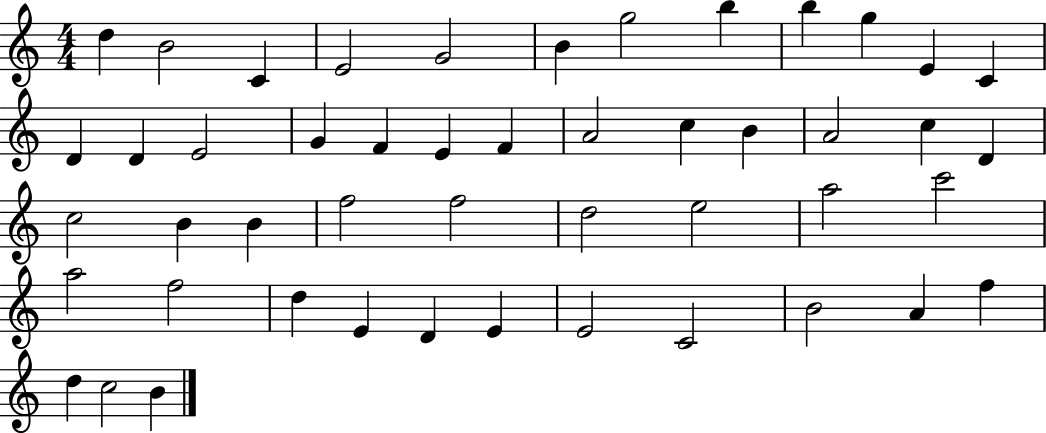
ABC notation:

X:1
T:
M:4/4
L:1/8
K:C
d2 B4 C2 | E4 G4 | B2 g4 b2 | b2 g2 E2 C2 |
D2 D2 E4 | G2 F2 E2 F2 | A4 c2 B2 | A4 c2 D2 |
c4 B2 B2 | f4 f4 | d4 e4 | a4 c'4 |
a4 f4 | d2 E2 D2 E2 | E4 C4 | B4 A2 f2 |
d2 c4 B2 |]